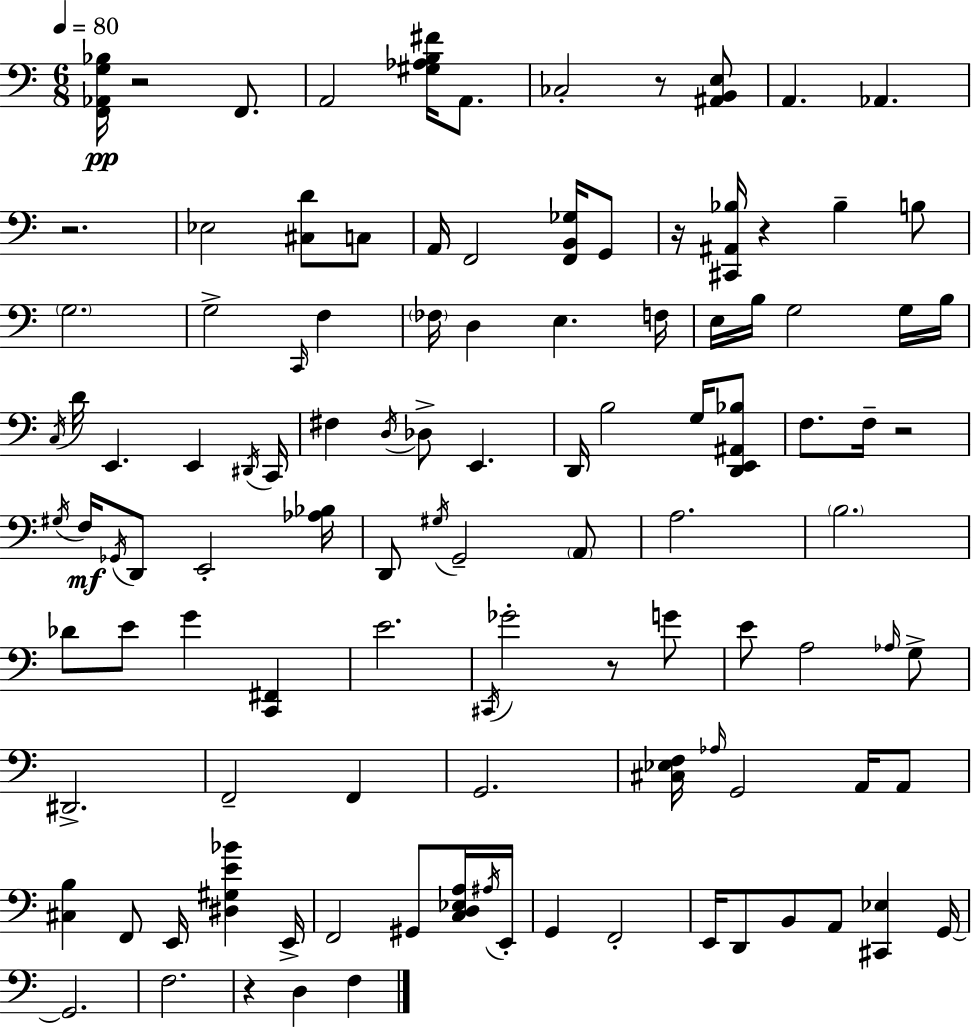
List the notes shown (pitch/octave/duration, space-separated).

[F2,Ab2,G3,Bb3]/s R/h F2/e. A2/h [G#3,Ab3,B3,F#4]/s A2/e. Cb3/h R/e [A#2,B2,E3]/e A2/q. Ab2/q. R/h. Eb3/h [C#3,D4]/e C3/e A2/s F2/h [F2,B2,Gb3]/s G2/e R/s [C#2,A#2,Bb3]/s R/q Bb3/q B3/e G3/h. G3/h {C2/s} F3/q Fb3/s D3/q E3/q. F3/s E3/s B3/s G3/h G3/s B3/s {C3/s} D4/s E2/q. E2/q {D#2/s} C2/s F#3/q {D3/s} Db3/e E2/q. D2/s B3/h G3/s [D2,E2,A#2,Bb3]/e F3/e. F3/s R/h {G#3/s} F3/s {Gb2/s} D2/e E2/h [Ab3,Bb3]/s D2/e {G#3/s} G2/h A2/e A3/h. B3/h. Db4/e E4/e G4/q [C2,F#2]/q E4/h. {C#2/s} Gb4/h R/e G4/e E4/e A3/h {Ab3/s} G3/e D#2/h. F2/h F2/q G2/h. [C#3,Eb3,F3]/s {Ab3/s} G2/h A2/s A2/e [C#3,B3]/q F2/e E2/s [D#3,G#3,E4,Bb4]/q E2/s F2/h G#2/e [C3,D3,Eb3,A3]/s {A#3/s} E2/s G2/q F2/h E2/s D2/e B2/e A2/e [C#2,Eb3]/q G2/s G2/h. F3/h. R/q D3/q F3/q